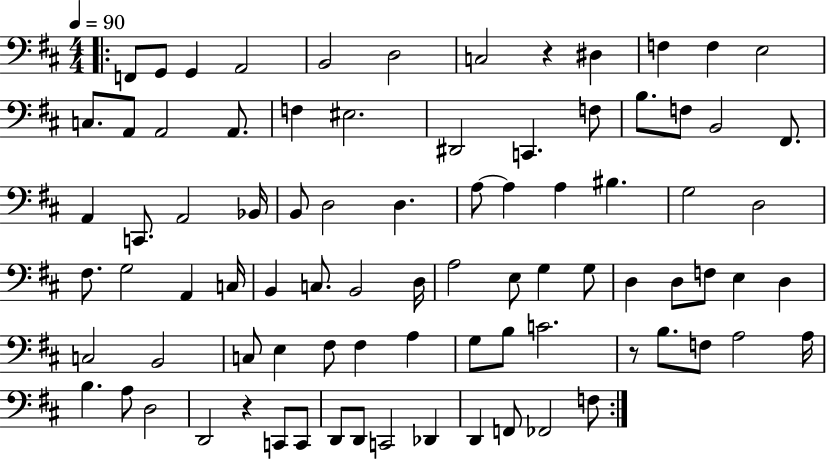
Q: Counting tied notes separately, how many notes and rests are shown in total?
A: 85